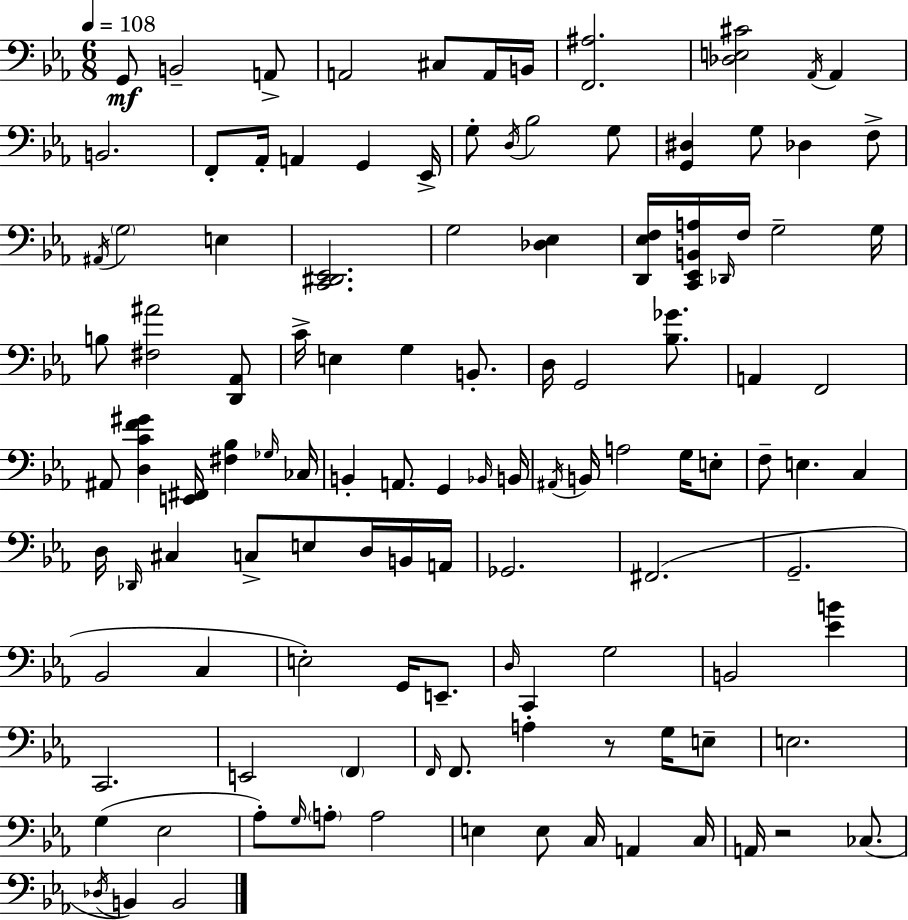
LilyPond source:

{
  \clef bass
  \numericTimeSignature
  \time 6/8
  \key ees \major
  \tempo 4 = 108
  g,8\mf b,2-- a,8-> | a,2 cis8 a,16 b,16 | <f, ais>2. | <des e cis'>2 \acciaccatura { aes,16 } aes,4 | \break b,2. | f,8-. aes,16-. a,4 g,4 ees,16-> | g8-. \acciaccatura { d16 } bes2 g8 | <g, dis>4 g8 des4 f8-> | \break \acciaccatura { ais,16 } \parenthesize g2 e4 | <c, dis, ees,>2. | g2 <des ees>4 | <d, ees f>16 <c, ees, b, a>16 \grace { des,16 } f16 g2-- g16 | \break b8 <fis ais'>2 <d, aes,>8 | c'16-> e4 g4 b,8.-. | d16 g,2 <bes ges'>8. | a,4 f,2 | \break ais,8 <d c' f' gis'>4 <e, fis,>16 <fis bes>4 \grace { ges16 } ces16 | b,4-. a,8. g,4 \grace { bes,16 } b,16 | \acciaccatura { ais,16 } b,16 a2 g16 e8-. | f8-- e4. c4 | \break d16 \grace { des,16 } cis4 c8-> e8 d16 b,16 a,16 | ges,2. | fis,2.( | g,2.-- | \break bes,2 c4 | e2-.) g,16 e,8.-- | \grace { d16 } c,4 g2 | b,2 <ees' b'>4 | \break c,2. | e,2 \parenthesize f,4 | \grace { f,16 } f,8. a4-. r8 g16 e8-- | e2. | \break g4( ees2 | aes8-.) \grace { g16 } \parenthesize a8-. a2 | e4 e8 c16 a,4 c16 | a,16 r2 ces8.( | \break \acciaccatura { des16 } b,4) b,2 | \bar "|."
}